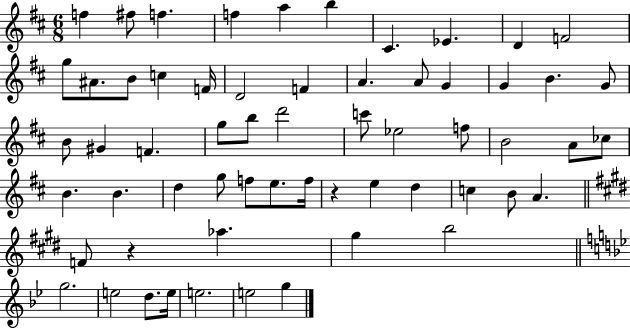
F5/q F#5/e F5/q. F5/q A5/q B5/q C#4/q. Eb4/q. D4/q F4/h G5/e A#4/e. B4/e C5/q F4/s D4/h F4/q A4/q. A4/e G4/q G4/q B4/q. G4/e B4/e G#4/q F4/q. G5/e B5/e D6/h C6/e Eb5/h F5/e B4/h A4/e Cb5/e B4/q. B4/q. D5/q G5/e F5/e E5/e. F5/s R/q E5/q D5/q C5/q B4/e A4/q. F4/e R/q Ab5/q. G#5/q B5/h G5/h. E5/h D5/e. E5/s E5/h. E5/h G5/q